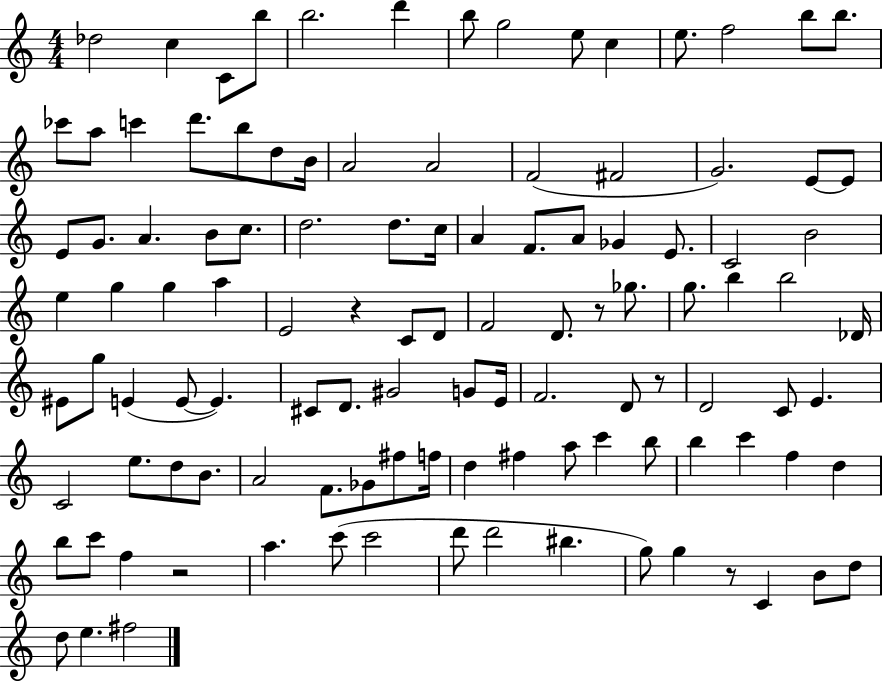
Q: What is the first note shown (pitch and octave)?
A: Db5